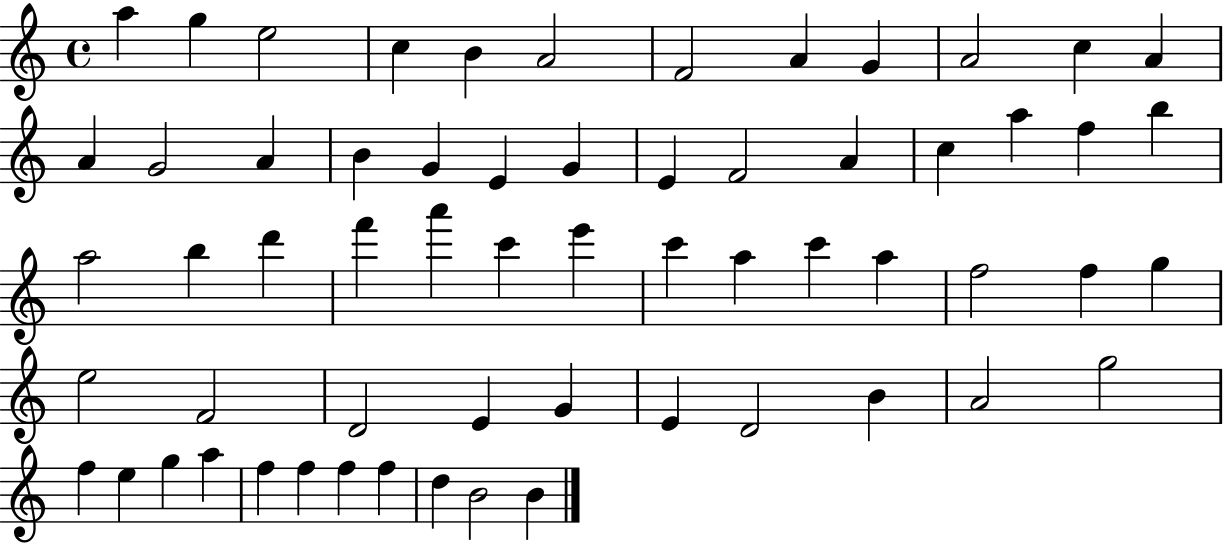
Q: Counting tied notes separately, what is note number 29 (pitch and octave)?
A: D6